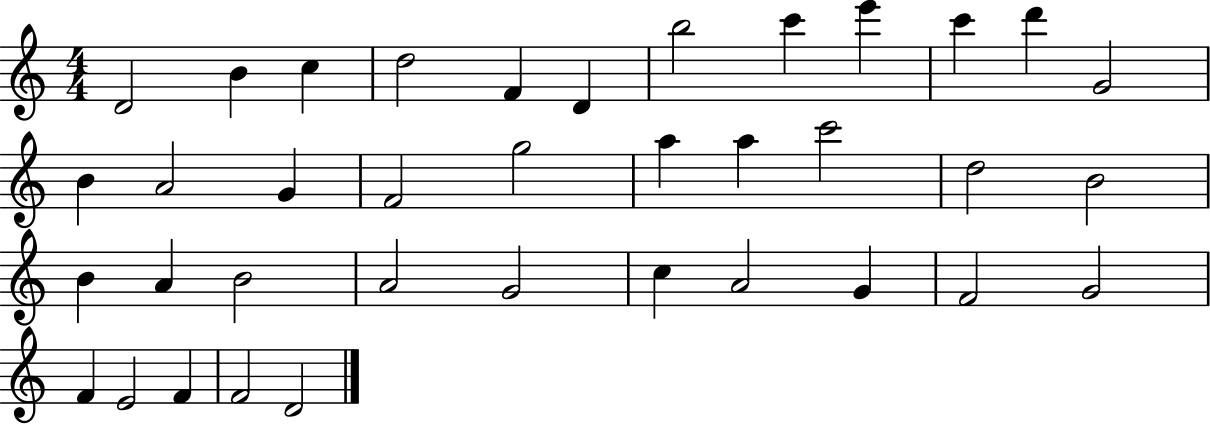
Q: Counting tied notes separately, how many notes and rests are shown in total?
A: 37